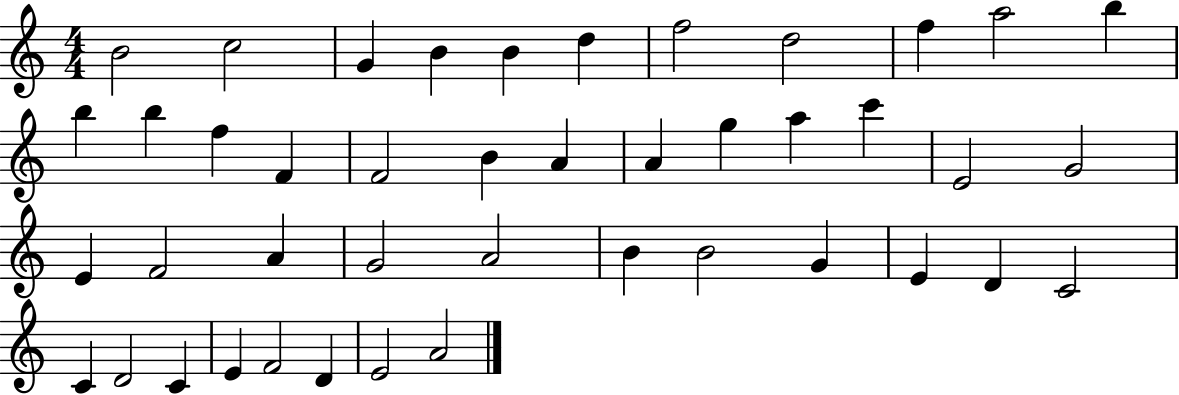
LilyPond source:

{
  \clef treble
  \numericTimeSignature
  \time 4/4
  \key c \major
  b'2 c''2 | g'4 b'4 b'4 d''4 | f''2 d''2 | f''4 a''2 b''4 | \break b''4 b''4 f''4 f'4 | f'2 b'4 a'4 | a'4 g''4 a''4 c'''4 | e'2 g'2 | \break e'4 f'2 a'4 | g'2 a'2 | b'4 b'2 g'4 | e'4 d'4 c'2 | \break c'4 d'2 c'4 | e'4 f'2 d'4 | e'2 a'2 | \bar "|."
}